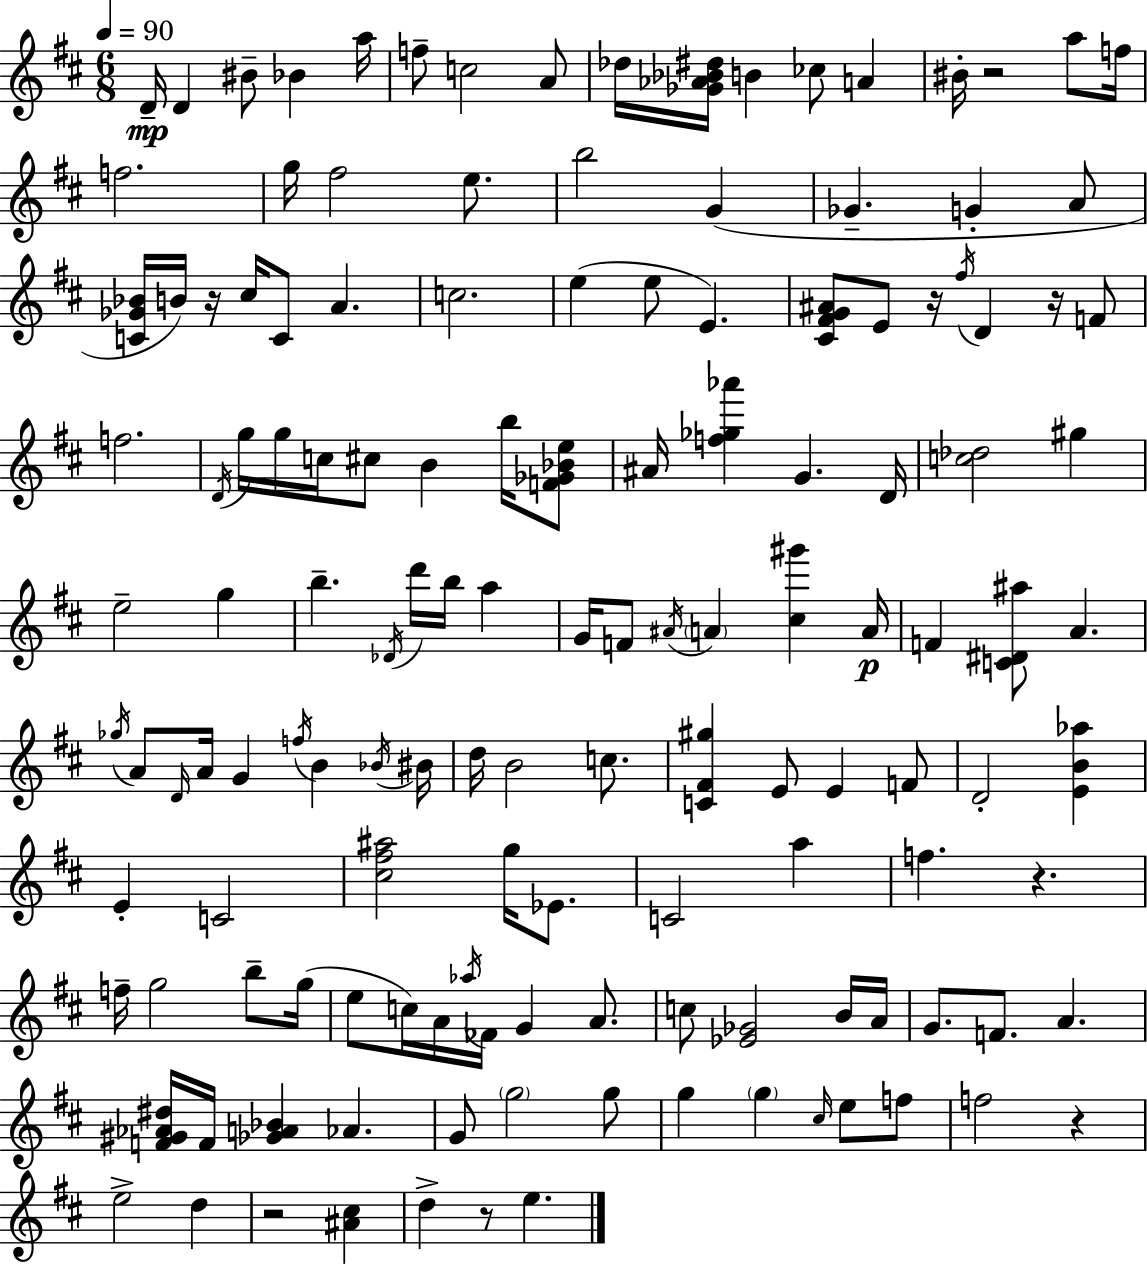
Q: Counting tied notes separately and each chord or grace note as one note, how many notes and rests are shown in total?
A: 140